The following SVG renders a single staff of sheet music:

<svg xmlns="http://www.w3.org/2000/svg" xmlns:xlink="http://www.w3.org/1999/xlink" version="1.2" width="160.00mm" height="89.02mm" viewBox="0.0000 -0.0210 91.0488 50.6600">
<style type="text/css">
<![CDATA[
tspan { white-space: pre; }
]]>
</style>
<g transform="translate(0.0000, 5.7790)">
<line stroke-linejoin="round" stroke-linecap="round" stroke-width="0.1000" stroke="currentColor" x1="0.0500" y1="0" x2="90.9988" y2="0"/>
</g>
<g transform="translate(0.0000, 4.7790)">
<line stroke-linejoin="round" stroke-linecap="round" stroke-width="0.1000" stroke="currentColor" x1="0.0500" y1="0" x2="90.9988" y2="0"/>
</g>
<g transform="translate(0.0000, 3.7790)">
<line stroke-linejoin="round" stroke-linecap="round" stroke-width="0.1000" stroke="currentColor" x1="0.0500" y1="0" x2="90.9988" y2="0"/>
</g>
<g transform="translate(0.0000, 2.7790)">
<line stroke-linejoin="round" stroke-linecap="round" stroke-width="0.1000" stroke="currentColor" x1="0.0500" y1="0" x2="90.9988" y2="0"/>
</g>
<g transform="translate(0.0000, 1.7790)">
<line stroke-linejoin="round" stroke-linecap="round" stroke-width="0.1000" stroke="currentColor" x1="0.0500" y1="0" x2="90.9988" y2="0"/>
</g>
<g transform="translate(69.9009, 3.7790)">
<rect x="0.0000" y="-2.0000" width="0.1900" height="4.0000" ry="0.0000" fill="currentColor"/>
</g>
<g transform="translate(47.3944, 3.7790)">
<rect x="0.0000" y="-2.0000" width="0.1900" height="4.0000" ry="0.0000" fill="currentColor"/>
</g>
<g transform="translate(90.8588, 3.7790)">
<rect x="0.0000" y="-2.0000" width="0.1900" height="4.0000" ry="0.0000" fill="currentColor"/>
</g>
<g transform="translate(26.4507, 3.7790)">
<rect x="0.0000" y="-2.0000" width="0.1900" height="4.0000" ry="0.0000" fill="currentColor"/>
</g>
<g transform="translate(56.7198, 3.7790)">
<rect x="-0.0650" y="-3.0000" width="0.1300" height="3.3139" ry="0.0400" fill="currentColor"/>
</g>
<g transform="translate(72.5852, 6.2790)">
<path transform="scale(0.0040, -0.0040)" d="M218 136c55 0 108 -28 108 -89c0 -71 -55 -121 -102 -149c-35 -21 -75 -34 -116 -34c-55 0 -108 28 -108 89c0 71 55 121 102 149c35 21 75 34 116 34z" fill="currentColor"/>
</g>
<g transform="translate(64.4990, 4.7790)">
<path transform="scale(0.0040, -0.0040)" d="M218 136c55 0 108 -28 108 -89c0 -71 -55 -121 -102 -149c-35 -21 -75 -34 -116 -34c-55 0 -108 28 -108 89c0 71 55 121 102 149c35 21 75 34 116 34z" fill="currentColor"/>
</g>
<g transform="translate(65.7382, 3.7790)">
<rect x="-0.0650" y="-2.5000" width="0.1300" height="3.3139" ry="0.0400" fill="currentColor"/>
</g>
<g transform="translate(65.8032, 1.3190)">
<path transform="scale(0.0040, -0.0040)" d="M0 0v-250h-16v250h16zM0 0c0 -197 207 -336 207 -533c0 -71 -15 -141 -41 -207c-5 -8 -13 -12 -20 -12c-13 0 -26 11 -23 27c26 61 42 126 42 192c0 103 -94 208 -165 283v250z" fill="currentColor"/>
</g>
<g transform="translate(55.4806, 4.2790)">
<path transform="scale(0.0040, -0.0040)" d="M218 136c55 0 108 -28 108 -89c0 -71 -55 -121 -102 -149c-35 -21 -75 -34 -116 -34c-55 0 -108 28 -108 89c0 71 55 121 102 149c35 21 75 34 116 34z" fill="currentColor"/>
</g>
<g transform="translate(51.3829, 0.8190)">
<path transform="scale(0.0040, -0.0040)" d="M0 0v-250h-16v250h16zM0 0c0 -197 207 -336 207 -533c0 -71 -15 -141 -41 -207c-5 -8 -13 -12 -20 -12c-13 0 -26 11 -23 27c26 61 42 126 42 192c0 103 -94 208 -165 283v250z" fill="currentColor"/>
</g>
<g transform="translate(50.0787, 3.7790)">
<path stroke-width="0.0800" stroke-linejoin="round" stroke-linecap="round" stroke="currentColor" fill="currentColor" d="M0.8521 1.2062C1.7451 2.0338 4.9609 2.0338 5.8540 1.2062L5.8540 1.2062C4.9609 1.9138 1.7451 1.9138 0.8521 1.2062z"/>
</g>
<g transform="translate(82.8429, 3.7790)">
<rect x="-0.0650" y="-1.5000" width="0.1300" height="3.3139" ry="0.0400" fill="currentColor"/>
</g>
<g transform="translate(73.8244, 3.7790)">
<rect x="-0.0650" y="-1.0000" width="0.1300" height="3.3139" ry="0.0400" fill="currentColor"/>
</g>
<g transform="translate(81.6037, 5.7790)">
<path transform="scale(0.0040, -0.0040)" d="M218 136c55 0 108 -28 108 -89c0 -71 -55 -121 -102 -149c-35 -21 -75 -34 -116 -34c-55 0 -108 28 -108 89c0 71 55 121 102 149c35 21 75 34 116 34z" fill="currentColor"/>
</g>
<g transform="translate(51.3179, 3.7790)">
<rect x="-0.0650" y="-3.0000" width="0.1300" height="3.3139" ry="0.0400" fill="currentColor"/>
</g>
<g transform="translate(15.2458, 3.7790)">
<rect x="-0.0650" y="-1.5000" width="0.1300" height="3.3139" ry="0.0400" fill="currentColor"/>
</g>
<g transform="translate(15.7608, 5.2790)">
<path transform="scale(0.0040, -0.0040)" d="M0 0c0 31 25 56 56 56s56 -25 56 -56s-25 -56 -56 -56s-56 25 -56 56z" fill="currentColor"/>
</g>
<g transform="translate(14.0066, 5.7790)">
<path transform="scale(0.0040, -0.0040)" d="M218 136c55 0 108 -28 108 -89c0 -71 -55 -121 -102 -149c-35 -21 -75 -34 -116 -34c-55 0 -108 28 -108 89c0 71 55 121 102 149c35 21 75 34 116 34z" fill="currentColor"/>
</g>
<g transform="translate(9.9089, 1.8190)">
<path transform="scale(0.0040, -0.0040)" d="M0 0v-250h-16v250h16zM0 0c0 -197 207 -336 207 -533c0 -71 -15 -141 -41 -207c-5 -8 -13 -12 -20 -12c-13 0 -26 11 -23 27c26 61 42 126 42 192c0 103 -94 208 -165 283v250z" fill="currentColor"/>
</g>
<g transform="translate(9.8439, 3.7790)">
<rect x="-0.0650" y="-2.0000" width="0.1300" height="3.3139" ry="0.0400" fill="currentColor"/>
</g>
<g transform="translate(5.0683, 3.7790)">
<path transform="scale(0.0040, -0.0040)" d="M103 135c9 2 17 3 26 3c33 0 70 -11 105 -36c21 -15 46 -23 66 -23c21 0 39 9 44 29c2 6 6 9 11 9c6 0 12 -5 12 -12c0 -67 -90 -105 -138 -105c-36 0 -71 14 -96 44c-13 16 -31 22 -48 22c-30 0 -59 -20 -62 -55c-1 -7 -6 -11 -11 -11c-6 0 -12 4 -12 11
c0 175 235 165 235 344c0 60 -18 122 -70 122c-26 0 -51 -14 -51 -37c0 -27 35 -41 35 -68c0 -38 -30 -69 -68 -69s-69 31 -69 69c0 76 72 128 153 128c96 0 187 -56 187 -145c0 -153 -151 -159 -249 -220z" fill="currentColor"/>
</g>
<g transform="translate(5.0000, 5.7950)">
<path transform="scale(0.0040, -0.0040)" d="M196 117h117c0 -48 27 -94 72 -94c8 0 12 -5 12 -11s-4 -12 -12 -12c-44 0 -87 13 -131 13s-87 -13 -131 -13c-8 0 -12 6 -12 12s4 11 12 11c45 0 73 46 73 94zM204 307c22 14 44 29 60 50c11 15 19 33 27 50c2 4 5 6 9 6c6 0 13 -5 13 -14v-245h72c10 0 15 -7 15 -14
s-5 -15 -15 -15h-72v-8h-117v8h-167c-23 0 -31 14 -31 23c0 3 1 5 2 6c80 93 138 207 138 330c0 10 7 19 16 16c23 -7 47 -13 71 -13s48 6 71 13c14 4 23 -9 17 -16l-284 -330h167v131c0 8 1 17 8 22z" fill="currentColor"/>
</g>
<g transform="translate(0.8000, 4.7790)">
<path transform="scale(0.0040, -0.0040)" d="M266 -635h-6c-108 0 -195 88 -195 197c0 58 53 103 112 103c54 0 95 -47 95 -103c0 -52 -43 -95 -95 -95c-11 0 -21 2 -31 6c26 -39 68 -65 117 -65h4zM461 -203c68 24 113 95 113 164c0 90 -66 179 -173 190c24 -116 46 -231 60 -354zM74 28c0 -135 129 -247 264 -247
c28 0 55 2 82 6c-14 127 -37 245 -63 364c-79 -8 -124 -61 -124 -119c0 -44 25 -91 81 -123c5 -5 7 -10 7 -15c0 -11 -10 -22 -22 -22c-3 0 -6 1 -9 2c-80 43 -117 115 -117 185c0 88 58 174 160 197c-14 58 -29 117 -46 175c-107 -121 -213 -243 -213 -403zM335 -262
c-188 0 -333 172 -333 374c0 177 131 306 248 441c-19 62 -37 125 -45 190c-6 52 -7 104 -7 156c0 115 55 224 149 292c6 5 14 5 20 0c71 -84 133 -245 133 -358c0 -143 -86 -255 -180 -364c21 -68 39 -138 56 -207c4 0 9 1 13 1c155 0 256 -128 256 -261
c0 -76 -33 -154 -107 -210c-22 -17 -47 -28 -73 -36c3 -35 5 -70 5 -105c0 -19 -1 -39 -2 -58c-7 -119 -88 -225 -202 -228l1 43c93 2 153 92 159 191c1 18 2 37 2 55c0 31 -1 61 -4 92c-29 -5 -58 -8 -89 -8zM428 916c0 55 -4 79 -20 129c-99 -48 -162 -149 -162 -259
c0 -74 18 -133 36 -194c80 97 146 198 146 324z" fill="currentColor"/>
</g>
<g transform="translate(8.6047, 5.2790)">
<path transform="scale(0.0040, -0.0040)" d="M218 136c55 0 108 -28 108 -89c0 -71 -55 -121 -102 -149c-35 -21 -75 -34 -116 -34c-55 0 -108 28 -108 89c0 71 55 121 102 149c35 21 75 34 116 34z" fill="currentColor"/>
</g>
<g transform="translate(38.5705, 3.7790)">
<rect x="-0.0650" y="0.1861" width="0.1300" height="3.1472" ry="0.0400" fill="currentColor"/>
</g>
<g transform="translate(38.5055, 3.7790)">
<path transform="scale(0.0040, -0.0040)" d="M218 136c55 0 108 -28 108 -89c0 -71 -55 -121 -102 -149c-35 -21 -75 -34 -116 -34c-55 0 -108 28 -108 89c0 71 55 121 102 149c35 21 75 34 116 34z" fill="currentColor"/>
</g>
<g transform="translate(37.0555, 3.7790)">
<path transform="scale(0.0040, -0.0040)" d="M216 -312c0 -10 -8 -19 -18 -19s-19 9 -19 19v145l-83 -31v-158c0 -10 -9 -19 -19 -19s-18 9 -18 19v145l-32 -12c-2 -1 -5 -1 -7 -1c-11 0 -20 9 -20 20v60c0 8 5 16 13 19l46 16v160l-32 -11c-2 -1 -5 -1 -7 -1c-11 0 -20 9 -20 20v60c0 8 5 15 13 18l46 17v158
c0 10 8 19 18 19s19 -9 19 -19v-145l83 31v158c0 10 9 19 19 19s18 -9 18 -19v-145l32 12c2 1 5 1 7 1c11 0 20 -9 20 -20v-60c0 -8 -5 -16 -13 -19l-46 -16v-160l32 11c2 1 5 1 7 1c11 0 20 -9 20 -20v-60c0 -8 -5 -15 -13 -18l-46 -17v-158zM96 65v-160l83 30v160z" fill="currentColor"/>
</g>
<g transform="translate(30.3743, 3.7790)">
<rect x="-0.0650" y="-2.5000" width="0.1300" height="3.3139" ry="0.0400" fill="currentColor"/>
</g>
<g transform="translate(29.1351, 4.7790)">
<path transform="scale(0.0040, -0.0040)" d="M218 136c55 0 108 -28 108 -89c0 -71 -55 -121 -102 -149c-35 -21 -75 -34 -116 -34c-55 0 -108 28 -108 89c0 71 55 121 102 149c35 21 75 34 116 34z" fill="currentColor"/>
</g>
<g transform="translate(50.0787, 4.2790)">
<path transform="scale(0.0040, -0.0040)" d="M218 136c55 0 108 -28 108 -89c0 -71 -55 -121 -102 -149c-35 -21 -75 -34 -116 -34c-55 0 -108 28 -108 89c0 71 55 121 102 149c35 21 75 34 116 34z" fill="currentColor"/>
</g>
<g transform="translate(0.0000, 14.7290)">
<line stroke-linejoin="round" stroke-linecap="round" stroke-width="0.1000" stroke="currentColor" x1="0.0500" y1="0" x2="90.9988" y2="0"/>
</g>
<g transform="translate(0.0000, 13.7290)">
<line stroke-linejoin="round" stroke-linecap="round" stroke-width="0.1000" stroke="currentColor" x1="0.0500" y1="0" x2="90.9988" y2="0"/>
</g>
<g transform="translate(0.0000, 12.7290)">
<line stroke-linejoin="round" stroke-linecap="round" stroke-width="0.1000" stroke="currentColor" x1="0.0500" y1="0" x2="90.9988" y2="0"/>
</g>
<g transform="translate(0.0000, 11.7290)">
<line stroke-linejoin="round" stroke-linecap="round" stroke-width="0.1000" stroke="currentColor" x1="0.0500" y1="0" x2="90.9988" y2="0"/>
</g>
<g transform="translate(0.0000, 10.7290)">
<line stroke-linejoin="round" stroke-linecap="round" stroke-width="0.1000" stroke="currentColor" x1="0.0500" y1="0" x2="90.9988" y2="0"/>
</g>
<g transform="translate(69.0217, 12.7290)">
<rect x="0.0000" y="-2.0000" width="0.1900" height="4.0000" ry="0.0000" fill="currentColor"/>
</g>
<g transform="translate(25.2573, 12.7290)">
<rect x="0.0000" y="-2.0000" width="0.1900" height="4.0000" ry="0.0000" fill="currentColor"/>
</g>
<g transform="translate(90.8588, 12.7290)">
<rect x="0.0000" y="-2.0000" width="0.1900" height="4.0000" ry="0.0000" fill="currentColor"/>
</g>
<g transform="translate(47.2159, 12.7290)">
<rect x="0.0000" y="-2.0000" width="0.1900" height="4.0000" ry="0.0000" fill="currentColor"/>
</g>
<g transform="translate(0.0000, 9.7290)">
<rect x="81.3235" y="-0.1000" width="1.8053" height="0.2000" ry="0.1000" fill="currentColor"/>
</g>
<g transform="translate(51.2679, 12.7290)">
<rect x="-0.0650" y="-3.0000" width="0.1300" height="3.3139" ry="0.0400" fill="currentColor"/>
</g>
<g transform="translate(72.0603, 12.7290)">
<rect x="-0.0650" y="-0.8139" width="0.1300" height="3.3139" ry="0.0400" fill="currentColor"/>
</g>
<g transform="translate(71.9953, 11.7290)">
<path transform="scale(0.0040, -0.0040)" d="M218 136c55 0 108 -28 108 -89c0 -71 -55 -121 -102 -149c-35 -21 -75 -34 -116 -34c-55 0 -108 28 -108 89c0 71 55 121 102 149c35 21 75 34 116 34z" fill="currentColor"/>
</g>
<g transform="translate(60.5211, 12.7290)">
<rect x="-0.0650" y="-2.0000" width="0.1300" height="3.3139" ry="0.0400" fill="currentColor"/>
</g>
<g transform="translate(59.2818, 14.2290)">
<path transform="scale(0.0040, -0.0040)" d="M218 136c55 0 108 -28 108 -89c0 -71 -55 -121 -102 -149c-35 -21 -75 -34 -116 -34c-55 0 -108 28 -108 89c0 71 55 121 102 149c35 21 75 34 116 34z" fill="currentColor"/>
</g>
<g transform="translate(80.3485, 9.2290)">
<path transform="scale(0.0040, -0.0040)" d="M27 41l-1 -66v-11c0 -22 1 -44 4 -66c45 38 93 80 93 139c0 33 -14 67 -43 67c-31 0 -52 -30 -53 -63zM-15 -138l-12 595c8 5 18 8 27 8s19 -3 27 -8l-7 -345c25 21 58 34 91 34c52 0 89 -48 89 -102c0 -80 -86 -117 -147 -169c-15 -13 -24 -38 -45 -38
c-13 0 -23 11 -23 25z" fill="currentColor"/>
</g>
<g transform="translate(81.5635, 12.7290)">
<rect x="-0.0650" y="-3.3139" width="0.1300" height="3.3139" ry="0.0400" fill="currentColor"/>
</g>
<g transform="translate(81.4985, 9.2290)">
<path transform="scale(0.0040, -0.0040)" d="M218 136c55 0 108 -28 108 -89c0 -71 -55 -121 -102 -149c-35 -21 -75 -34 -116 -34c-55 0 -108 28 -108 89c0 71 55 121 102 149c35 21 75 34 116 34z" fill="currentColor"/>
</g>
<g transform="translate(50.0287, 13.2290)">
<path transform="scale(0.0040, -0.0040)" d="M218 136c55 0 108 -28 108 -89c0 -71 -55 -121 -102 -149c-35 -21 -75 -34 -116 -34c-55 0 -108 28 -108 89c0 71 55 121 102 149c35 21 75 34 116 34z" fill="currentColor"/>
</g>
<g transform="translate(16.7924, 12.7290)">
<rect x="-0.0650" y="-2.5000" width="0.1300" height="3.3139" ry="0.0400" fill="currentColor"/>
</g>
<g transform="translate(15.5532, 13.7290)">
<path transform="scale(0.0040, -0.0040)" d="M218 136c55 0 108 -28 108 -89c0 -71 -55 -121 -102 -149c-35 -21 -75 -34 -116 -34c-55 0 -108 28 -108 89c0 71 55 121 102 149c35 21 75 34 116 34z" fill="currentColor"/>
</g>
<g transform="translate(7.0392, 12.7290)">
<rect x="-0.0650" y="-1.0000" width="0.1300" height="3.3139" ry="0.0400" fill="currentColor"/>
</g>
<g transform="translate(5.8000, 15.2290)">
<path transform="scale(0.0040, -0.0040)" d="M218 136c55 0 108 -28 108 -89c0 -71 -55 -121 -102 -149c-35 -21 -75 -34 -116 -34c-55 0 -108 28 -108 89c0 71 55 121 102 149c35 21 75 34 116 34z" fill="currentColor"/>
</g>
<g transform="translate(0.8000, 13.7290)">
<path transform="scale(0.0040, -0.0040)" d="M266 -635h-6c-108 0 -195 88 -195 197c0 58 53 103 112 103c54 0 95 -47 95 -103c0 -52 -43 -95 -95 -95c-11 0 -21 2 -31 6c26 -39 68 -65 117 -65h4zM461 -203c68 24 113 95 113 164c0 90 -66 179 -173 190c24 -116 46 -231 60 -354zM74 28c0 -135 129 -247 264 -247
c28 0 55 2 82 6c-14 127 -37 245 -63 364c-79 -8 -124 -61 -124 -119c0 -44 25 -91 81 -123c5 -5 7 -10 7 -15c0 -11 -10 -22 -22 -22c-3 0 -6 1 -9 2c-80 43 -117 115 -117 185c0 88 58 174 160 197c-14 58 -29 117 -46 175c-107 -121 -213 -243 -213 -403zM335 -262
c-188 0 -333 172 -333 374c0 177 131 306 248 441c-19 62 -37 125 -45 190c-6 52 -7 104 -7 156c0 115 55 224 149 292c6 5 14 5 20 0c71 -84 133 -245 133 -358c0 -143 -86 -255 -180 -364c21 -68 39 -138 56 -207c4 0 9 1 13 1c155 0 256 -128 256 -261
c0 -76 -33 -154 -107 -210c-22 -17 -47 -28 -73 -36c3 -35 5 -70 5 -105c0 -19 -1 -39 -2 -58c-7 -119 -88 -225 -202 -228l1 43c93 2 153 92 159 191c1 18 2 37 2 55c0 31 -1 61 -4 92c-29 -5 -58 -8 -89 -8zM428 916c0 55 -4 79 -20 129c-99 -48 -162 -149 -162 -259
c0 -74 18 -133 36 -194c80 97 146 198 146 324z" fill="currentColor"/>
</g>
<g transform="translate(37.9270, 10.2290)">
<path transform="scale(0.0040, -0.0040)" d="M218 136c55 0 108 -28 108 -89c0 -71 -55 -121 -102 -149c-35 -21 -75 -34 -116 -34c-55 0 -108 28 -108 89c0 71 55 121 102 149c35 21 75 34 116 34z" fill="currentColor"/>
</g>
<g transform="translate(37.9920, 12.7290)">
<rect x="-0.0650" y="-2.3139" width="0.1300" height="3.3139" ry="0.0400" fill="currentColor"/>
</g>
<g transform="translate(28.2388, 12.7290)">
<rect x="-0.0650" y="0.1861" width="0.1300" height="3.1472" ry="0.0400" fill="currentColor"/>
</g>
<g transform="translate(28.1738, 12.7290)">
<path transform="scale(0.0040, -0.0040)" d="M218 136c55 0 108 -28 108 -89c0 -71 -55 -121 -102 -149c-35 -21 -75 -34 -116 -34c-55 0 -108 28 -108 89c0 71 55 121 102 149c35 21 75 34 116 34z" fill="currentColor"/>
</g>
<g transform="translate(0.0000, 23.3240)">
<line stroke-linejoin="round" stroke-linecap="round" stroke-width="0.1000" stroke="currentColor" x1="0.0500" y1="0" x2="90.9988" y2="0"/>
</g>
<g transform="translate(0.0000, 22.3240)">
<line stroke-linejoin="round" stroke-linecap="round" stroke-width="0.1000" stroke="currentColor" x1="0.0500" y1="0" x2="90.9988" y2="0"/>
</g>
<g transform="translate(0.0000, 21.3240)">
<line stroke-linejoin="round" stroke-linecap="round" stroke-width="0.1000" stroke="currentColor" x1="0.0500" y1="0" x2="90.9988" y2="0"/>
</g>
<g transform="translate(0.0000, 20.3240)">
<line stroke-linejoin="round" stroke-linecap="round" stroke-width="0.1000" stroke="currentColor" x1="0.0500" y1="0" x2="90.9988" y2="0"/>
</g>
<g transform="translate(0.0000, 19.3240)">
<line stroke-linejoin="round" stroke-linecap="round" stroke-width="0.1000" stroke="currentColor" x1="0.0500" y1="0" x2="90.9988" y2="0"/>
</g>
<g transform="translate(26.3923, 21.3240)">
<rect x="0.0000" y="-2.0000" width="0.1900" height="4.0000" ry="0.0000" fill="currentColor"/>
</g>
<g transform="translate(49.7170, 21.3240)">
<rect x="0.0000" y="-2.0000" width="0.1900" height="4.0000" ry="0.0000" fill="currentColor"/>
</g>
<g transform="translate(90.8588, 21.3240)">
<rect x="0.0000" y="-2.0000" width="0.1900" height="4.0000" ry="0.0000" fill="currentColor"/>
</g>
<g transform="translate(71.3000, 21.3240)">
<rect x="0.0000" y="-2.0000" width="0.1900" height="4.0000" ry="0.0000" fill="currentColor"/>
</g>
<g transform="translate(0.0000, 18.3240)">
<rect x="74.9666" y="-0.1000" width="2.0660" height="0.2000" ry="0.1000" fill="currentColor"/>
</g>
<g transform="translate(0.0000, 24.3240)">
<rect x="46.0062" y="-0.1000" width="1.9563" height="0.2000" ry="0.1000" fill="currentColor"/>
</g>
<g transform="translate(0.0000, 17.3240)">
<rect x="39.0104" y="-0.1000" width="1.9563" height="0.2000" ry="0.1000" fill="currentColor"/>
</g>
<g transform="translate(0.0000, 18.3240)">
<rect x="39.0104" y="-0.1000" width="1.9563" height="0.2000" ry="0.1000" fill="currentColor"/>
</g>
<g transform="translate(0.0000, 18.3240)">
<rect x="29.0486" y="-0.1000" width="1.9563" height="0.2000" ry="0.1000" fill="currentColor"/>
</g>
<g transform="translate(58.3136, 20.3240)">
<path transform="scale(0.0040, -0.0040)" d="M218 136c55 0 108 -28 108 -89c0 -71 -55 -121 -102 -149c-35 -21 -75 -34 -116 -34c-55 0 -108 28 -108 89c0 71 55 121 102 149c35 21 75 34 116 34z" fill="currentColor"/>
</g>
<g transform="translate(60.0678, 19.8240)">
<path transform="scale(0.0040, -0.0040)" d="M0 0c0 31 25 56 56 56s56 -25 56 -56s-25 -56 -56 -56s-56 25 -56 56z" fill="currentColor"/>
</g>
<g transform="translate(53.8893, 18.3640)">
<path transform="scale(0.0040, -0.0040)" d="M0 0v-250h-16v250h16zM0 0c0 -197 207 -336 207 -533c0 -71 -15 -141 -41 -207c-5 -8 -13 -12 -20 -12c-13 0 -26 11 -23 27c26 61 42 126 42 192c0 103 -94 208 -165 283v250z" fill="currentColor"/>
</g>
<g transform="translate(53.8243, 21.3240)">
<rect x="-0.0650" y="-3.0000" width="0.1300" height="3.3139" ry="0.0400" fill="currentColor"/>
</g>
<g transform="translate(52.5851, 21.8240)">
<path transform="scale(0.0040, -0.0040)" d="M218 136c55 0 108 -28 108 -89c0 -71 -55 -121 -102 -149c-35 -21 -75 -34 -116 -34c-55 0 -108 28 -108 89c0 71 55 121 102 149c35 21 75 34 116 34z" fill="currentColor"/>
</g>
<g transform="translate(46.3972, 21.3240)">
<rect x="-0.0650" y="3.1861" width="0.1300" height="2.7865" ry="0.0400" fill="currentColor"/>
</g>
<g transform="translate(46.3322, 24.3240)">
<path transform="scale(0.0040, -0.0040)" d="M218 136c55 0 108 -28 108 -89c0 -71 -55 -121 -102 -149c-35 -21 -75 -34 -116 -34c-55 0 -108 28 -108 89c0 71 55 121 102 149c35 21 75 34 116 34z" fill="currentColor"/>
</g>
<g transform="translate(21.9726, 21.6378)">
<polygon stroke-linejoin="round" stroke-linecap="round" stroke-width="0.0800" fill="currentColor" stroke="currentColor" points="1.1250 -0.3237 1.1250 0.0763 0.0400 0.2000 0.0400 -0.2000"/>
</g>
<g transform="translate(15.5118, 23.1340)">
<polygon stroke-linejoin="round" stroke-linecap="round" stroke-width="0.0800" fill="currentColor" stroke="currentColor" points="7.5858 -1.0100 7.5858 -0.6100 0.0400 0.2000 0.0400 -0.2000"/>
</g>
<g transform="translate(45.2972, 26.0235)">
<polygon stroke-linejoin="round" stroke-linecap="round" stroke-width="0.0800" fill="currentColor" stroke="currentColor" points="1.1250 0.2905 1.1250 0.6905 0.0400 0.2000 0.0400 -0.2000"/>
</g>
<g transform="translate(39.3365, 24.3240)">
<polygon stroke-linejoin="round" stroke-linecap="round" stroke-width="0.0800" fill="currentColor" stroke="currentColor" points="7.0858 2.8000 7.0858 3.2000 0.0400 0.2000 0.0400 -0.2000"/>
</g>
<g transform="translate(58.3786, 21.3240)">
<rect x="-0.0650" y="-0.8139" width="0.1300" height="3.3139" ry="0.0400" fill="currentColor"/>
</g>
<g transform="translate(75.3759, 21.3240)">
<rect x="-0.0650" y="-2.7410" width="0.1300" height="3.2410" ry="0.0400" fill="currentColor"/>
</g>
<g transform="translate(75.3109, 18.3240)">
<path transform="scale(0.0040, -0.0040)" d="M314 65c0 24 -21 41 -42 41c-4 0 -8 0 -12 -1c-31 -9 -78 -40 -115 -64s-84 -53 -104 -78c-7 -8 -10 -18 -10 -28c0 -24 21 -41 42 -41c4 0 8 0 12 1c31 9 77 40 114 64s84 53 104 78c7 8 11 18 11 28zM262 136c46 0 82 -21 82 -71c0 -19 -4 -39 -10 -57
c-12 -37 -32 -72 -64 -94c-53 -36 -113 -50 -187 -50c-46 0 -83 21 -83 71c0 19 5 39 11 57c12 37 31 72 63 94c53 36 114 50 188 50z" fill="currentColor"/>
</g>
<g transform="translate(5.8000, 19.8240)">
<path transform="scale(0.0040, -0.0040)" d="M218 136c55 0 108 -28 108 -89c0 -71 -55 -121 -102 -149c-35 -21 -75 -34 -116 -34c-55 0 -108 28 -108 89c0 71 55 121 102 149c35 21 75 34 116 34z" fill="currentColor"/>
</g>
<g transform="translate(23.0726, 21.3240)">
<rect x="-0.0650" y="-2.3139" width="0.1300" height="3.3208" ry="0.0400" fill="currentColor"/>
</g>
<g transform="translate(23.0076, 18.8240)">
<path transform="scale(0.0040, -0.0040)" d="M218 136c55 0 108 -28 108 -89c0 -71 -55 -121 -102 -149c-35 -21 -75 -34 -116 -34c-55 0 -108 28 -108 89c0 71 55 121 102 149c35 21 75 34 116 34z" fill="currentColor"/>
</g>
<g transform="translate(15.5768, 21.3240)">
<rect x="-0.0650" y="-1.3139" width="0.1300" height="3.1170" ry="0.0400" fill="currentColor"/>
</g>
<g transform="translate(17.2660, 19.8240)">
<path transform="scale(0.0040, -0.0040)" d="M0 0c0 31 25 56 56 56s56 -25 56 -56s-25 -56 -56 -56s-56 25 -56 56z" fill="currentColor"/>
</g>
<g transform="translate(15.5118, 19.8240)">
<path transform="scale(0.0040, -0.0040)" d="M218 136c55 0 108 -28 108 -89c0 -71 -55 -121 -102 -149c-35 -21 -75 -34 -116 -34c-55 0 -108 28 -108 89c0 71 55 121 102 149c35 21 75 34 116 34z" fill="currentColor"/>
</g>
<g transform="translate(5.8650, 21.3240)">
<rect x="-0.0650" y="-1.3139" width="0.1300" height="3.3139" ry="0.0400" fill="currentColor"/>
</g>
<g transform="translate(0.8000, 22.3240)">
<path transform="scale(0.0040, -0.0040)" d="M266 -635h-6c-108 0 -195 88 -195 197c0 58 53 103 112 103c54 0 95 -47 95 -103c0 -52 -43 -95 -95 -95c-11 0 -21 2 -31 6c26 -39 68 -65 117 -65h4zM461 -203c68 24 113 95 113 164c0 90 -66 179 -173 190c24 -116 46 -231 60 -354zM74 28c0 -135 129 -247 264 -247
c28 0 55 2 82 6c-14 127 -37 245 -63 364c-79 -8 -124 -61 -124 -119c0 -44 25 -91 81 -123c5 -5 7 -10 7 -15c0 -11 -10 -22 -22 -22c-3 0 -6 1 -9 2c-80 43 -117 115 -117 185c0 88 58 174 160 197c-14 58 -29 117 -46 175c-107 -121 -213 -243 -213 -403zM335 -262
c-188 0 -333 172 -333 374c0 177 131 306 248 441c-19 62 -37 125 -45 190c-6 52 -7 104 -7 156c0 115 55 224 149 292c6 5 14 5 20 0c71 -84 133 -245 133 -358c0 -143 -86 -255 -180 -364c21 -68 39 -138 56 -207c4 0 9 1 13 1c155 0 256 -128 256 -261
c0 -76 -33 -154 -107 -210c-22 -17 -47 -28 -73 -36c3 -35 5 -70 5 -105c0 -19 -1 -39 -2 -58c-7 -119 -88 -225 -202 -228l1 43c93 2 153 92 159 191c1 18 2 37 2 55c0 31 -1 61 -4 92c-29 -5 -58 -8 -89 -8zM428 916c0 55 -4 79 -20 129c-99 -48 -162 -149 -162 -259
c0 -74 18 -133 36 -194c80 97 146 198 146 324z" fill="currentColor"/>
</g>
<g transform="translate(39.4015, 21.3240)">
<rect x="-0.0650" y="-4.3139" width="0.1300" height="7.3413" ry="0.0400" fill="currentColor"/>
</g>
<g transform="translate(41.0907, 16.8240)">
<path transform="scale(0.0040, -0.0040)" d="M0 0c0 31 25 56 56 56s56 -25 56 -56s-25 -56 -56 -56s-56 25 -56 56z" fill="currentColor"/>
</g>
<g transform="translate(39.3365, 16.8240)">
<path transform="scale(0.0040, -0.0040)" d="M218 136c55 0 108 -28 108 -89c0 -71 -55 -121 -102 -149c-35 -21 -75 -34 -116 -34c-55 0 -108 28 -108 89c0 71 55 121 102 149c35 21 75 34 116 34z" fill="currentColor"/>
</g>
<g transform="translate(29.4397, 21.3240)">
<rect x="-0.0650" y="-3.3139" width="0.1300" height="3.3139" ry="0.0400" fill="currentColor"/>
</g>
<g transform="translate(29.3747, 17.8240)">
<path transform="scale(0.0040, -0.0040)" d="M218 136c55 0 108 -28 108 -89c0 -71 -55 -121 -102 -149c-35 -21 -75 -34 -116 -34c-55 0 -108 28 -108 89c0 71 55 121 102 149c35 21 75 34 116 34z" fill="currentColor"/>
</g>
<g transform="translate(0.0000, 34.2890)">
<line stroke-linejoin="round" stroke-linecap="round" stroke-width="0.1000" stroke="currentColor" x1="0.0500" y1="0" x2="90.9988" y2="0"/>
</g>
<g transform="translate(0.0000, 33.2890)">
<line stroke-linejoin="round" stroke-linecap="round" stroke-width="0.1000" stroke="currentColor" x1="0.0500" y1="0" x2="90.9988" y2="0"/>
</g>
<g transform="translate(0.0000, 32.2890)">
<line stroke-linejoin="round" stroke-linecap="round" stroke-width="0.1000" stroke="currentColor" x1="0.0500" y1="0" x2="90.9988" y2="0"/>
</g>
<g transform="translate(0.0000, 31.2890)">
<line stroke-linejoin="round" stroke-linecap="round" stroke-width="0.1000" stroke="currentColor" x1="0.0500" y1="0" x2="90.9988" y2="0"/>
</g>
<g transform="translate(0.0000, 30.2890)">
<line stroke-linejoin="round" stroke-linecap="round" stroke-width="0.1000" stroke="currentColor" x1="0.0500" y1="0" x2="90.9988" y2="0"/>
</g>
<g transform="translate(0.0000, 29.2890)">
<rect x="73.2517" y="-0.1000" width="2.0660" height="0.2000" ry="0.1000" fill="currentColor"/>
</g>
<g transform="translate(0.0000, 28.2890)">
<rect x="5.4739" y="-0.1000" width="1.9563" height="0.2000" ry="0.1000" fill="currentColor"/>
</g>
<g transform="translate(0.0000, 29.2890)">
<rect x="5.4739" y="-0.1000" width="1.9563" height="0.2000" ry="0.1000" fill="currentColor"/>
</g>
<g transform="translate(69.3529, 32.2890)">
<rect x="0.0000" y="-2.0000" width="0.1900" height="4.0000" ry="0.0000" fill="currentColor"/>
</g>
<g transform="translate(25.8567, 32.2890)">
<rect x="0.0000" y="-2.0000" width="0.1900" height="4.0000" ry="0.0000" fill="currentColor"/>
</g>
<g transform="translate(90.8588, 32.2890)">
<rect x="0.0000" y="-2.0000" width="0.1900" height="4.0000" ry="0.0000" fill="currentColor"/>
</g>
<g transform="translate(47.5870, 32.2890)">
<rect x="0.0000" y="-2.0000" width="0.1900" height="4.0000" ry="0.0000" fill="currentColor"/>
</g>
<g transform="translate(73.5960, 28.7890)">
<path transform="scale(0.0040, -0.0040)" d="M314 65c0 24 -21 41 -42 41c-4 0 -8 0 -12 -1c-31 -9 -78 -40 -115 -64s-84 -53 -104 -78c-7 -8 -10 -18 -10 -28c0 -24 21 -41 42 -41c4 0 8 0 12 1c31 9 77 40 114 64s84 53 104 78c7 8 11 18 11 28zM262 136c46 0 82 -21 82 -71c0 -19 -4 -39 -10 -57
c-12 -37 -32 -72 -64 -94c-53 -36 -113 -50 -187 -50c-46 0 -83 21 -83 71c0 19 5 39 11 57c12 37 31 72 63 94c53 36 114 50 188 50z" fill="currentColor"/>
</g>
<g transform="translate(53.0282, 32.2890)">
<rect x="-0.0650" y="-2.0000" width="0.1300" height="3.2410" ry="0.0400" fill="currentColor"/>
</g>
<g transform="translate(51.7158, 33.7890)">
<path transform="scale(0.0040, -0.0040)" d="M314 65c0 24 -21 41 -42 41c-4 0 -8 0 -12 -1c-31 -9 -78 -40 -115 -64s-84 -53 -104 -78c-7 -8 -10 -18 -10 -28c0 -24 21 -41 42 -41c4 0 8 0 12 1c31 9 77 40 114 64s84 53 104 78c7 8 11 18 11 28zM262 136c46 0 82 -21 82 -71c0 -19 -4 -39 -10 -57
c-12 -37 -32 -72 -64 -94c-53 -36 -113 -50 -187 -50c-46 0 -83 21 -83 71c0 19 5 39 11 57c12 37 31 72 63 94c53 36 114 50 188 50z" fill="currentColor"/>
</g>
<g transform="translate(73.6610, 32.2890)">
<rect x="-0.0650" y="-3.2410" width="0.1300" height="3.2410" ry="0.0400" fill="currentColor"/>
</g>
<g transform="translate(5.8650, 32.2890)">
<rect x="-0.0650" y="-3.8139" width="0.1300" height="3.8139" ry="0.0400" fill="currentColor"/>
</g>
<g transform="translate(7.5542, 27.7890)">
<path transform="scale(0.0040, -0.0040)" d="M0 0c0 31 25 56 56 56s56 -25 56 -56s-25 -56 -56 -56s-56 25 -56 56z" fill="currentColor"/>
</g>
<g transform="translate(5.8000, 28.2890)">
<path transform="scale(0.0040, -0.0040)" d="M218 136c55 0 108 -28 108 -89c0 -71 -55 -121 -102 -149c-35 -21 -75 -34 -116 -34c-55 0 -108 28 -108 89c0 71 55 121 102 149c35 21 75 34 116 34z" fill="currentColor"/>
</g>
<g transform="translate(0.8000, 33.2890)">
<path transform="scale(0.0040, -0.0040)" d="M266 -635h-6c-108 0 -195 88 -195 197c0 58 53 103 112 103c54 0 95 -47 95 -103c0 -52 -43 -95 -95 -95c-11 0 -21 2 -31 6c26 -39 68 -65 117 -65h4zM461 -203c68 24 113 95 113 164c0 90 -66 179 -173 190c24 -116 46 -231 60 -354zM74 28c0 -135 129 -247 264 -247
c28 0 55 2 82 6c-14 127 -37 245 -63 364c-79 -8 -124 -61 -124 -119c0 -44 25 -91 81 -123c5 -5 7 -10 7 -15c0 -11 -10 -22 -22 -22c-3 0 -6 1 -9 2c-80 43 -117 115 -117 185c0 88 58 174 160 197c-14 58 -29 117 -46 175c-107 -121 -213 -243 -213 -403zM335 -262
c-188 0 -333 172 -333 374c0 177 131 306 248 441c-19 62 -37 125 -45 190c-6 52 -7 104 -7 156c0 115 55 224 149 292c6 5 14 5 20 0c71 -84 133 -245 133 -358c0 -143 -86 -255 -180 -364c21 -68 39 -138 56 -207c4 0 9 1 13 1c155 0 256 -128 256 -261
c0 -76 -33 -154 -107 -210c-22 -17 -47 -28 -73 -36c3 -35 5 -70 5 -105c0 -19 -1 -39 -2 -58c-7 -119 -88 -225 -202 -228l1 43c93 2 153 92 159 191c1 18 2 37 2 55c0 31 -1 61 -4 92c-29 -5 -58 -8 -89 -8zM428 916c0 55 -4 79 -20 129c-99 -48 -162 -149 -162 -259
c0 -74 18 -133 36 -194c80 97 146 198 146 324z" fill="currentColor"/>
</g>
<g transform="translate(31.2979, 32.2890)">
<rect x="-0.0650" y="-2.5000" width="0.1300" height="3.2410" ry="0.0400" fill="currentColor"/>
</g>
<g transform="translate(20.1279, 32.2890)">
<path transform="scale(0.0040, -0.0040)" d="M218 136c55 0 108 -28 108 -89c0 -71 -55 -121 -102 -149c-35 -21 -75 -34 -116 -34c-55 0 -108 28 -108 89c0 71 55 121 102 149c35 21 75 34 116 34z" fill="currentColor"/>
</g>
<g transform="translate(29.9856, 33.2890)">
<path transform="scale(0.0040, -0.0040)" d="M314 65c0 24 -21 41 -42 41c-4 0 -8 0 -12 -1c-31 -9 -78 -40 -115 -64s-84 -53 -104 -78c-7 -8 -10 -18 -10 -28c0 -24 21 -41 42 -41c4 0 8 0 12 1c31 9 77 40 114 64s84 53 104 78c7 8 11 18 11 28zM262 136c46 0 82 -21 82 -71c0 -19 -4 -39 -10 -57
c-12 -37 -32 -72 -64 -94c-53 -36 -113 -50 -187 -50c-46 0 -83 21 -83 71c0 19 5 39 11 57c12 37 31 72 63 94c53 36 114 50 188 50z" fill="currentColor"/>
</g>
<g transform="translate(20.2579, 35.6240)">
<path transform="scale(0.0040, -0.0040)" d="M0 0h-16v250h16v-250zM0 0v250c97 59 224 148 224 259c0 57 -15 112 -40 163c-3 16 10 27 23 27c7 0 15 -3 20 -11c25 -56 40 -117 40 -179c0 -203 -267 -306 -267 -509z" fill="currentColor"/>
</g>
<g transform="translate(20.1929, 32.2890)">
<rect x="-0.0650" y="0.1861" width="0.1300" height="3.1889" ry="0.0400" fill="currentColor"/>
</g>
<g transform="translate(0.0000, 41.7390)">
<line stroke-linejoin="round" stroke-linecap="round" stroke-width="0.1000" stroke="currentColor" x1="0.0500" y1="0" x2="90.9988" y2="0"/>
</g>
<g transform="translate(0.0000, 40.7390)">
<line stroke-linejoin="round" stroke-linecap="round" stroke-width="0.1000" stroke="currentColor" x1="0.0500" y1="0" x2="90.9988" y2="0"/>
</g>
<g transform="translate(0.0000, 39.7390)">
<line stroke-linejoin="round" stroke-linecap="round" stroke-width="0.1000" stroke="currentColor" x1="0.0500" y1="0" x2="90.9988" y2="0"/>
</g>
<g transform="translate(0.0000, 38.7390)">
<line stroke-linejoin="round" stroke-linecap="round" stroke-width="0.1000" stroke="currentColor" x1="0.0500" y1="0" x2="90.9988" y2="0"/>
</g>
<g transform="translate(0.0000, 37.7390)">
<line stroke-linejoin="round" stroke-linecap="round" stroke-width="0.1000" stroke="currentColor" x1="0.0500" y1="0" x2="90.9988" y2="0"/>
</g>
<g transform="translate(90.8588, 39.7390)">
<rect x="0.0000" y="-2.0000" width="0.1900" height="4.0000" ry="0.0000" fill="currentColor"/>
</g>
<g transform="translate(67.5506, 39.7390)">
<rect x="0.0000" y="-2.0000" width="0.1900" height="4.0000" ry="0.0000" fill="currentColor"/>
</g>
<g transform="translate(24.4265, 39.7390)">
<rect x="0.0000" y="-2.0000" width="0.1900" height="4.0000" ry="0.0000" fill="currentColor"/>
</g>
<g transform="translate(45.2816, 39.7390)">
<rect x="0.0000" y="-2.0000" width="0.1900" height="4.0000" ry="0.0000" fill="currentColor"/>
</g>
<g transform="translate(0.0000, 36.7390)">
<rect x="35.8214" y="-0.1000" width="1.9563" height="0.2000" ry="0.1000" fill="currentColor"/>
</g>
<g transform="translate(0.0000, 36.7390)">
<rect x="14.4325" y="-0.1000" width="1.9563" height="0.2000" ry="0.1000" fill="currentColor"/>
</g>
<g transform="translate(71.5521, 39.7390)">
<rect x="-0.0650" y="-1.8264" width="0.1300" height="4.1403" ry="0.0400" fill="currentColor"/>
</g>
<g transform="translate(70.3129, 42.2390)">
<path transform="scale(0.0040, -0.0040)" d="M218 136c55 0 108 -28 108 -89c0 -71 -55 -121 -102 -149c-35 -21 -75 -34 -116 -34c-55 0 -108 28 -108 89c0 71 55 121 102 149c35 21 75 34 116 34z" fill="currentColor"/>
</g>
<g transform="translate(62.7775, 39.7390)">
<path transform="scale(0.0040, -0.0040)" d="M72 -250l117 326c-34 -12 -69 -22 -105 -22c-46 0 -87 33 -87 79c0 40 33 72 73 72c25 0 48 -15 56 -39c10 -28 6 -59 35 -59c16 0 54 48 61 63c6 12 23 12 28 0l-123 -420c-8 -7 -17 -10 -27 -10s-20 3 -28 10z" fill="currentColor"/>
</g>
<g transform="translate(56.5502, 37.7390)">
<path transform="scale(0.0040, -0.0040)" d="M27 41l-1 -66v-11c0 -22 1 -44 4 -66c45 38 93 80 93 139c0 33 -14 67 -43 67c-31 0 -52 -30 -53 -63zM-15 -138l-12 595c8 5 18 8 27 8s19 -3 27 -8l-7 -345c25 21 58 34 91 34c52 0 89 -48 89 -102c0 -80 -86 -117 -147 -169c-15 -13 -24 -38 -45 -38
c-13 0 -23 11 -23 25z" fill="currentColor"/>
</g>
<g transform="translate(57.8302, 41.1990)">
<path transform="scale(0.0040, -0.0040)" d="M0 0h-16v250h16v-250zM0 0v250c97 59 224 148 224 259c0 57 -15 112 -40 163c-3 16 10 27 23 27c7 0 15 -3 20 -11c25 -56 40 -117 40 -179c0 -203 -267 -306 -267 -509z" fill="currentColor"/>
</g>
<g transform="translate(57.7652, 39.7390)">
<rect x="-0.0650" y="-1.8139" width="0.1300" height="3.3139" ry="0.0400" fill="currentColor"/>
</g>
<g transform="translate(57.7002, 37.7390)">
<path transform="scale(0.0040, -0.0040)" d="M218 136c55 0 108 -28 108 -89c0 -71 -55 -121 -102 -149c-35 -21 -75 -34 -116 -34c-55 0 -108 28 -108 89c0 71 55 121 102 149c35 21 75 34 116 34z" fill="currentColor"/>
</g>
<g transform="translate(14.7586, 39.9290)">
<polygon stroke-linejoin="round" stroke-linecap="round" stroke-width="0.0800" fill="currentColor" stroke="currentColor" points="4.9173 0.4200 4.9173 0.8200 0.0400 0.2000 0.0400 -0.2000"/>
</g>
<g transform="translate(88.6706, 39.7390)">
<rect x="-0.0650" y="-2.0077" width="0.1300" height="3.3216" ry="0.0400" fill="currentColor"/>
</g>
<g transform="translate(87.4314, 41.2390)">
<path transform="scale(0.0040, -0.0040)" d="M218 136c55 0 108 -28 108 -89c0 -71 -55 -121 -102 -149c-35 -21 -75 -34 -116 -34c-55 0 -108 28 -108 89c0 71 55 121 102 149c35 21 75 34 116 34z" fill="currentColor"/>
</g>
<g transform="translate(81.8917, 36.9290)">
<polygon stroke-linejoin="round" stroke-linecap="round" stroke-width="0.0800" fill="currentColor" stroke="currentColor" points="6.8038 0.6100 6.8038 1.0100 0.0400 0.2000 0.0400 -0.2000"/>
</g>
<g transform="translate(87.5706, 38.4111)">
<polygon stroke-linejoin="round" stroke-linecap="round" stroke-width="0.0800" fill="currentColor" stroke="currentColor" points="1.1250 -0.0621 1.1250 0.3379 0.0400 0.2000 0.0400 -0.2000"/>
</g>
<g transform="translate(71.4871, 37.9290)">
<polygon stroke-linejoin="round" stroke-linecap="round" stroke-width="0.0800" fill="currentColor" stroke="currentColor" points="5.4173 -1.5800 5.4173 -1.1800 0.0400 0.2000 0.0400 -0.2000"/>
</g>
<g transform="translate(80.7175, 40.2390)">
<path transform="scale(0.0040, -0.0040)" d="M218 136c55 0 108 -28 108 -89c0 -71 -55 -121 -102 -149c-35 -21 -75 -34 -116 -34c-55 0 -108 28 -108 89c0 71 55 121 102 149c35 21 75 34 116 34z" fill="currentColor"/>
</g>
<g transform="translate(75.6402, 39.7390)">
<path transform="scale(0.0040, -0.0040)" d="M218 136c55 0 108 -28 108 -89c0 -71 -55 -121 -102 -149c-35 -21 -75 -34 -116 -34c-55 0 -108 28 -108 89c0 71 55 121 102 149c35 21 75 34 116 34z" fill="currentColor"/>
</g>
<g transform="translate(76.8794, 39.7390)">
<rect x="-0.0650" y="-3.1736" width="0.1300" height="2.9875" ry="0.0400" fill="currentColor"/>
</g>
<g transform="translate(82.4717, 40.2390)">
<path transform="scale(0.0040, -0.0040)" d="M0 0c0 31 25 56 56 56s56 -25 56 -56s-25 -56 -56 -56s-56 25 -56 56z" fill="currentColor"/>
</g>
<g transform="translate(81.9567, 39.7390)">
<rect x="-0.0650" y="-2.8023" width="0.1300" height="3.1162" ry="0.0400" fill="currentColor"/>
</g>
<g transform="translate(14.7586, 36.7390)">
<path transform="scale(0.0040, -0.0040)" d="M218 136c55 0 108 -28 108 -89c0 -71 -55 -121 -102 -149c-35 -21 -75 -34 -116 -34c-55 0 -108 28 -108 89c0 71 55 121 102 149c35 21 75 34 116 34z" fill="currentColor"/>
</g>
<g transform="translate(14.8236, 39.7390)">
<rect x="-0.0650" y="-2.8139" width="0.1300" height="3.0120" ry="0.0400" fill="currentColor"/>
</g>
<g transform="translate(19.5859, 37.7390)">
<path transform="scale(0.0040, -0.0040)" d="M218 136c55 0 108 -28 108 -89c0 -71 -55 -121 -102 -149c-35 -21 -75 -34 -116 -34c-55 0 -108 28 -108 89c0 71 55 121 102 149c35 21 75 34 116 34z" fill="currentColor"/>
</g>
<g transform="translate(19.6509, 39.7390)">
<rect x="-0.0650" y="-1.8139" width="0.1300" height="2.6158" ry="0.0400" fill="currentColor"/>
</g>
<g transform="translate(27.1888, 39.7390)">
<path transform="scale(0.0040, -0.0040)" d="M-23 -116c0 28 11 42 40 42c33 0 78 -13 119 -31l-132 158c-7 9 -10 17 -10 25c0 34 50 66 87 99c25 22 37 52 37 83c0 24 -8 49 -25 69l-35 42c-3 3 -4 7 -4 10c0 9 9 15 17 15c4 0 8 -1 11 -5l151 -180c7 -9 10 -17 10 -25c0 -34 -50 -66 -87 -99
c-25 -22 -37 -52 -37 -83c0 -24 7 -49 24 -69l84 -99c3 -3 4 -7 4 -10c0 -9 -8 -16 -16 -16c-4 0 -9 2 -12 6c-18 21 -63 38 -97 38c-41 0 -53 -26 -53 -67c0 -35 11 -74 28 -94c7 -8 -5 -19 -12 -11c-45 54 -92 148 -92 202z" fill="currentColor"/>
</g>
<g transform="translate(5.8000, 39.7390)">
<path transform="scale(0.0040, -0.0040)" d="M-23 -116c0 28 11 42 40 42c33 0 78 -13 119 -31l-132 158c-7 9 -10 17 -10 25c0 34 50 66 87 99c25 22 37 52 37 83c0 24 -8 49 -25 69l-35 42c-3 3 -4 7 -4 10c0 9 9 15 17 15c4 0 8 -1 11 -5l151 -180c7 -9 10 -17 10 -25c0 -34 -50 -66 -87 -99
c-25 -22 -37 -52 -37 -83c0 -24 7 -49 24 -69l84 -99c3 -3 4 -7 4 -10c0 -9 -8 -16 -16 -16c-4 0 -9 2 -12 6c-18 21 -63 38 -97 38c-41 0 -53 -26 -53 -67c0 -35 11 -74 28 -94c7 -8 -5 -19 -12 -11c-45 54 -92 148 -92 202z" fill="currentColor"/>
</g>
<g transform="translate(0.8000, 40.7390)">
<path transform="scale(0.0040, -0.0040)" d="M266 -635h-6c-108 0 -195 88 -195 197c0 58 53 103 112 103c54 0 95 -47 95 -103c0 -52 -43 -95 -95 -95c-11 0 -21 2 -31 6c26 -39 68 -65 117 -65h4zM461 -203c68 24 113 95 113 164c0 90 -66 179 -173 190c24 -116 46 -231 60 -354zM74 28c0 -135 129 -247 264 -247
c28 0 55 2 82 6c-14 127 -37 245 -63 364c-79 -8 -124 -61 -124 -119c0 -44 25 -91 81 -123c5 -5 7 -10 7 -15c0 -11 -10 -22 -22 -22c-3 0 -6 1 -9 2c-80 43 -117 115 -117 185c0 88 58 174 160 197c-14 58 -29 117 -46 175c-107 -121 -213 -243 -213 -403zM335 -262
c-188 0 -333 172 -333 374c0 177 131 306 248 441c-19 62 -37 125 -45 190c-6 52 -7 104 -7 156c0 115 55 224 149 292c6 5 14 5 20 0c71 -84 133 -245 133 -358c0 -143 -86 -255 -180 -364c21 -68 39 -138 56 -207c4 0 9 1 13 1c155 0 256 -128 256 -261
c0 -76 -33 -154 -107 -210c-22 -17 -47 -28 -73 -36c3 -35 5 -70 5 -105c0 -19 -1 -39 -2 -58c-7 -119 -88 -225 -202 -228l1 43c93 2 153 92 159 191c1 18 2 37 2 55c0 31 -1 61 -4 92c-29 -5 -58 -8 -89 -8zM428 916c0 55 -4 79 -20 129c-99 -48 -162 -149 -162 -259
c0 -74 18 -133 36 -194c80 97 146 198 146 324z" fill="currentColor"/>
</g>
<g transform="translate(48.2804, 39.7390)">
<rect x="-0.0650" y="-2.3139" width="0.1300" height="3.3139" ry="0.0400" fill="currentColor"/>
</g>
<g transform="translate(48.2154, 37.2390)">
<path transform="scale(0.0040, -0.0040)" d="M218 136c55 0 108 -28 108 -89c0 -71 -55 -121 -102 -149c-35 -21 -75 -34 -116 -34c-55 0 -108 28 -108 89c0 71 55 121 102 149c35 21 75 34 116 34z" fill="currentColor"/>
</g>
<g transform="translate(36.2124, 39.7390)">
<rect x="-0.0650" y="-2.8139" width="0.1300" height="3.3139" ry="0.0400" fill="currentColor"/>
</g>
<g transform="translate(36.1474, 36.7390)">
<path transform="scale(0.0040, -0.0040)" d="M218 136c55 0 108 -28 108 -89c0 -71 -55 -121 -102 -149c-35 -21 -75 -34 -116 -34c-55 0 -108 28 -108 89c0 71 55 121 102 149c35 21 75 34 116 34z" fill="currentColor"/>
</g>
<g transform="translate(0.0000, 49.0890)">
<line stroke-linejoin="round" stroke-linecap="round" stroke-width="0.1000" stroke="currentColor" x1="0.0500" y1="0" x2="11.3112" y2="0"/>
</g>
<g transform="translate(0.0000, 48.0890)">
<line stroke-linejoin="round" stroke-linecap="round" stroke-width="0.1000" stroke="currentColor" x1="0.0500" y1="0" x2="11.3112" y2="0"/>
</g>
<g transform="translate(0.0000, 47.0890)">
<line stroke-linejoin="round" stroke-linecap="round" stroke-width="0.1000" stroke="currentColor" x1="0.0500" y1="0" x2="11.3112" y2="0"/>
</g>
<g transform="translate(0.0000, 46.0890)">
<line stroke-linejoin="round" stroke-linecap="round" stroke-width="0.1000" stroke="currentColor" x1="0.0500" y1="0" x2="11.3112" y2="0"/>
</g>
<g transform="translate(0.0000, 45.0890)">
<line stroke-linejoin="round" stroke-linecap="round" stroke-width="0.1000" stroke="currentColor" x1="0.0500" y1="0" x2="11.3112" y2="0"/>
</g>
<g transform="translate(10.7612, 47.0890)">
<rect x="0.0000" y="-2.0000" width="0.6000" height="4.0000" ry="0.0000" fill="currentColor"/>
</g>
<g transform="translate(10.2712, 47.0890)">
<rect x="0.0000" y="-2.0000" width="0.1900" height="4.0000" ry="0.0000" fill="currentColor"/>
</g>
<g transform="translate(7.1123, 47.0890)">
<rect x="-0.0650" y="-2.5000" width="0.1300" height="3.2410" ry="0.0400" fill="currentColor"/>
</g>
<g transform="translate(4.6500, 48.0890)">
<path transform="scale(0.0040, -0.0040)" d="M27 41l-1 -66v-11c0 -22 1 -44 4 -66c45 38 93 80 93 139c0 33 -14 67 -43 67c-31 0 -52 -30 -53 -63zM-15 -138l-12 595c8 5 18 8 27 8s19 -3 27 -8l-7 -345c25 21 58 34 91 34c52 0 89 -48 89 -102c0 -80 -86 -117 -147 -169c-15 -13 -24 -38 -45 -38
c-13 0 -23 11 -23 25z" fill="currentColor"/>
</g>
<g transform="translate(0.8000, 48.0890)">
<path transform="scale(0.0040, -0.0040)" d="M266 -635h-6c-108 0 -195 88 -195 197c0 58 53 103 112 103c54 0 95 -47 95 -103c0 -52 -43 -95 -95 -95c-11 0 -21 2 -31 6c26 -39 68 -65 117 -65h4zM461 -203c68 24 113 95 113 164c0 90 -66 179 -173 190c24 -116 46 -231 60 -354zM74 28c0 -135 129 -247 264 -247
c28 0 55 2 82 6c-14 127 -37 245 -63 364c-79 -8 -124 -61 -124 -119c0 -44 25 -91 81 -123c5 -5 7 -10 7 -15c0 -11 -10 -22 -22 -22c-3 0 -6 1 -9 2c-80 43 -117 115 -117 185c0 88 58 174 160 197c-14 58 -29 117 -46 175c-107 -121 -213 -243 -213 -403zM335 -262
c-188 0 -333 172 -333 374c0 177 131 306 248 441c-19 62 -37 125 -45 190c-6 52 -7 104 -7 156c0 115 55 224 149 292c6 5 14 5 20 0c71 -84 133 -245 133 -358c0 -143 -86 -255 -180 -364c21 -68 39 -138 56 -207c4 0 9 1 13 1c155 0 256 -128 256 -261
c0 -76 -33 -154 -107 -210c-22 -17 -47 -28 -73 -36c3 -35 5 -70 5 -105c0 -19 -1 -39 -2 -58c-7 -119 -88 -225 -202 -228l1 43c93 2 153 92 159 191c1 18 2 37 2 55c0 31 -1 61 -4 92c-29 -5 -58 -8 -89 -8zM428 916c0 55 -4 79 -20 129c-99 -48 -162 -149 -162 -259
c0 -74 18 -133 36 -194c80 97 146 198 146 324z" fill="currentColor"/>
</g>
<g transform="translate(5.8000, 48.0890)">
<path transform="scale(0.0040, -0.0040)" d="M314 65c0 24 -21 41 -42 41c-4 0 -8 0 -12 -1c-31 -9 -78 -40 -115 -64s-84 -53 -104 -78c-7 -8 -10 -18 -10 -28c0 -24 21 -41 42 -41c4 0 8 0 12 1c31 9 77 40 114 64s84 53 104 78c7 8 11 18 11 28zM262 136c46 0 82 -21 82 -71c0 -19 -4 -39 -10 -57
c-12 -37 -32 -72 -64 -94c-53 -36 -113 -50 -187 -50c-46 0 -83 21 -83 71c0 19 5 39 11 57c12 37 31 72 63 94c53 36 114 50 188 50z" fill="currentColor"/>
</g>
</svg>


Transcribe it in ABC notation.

X:1
T:
M:2/4
L:1/8
K:C
F E3 | G2 ^B2 | A- A2 G | D2 E2 |
D2 G2 | B2 g2 | A2 F2 | d2 _b2 |
e2 e3/2 g/2 | b2 d'3/2 C/2 | A d3 | a4 |
c'3 B | G4 | F4 | b4 |
z2 a f | z2 a2 | g2 _f z | D B A3/2 F/2 |
_G4 |]